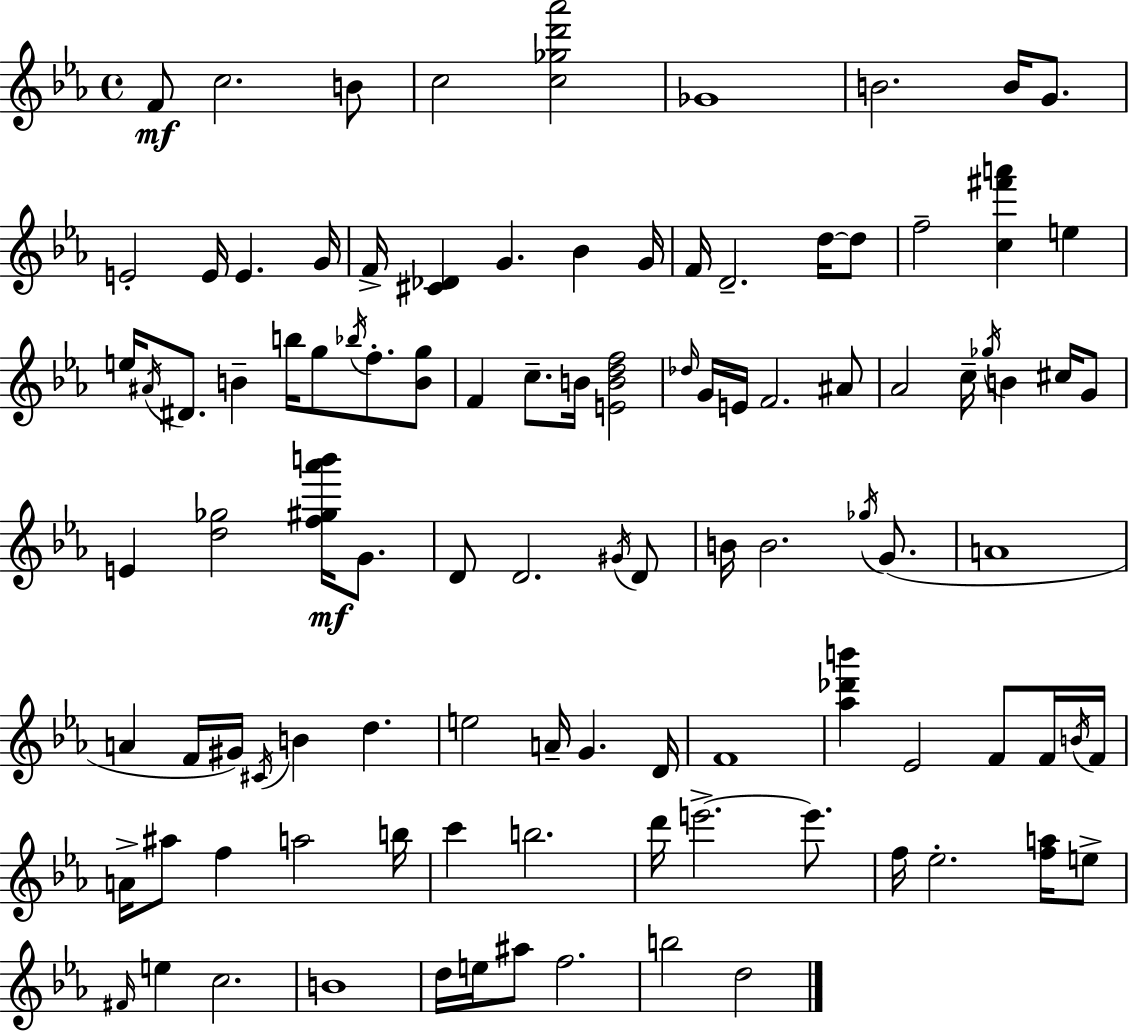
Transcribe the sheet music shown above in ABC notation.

X:1
T:
M:C
L:1/8
K:Eb
!mf!F c6 =B | c4 [c_gd'a']4 | _G8 | =B6 =B/2 G3/2 |
.=E4 =E/2 =E3 G/2 | !accent!F/2 [^C_D]2 G3 B2 G/2 | F/2 !tenuto!D6 d/2- d | !tenuto!f4 [c^f'=a']2 =e2 |
=e/2 {/^A/2} ^D3/2 !tenuto!=B2 =b/2 g {/_b/2} .f3/2 [=Bg] | F2 !tenuto!c3/2 =B/2 [=E=Bdf]4 | {_d/2} G/2 =E/2 F6 ^A | A4 !tenuto!c/2 {/_g/2} =B2 ^c/2 =G |
=E2 [d_g]4 !mf![f^ga'=b']/2 =G3/2 | D D6 {/^G/2} D | =B/2 =B6 {/_g/2} (=G3/2 | =A8 |
=A2 F/2 ^G/2) {/^C/2} =B2 d3 | =e4 !tenuto!=A/2 G3 D/2 | F8 | [a_d'=b']2 E4 F F/2 {/=B/2} F/2 |
!accent!=A/2 ^a f2 =a4 =b/2 | c'2 =b6 | d'/2 !accent!=e'6- =e'3/2 | f/2 .e6 [f=a]/2 !accent!=e |
{^F/2} =e2 c6 | =B8 | d/2 =e/2 ^a f6 | =b4 d4 |]